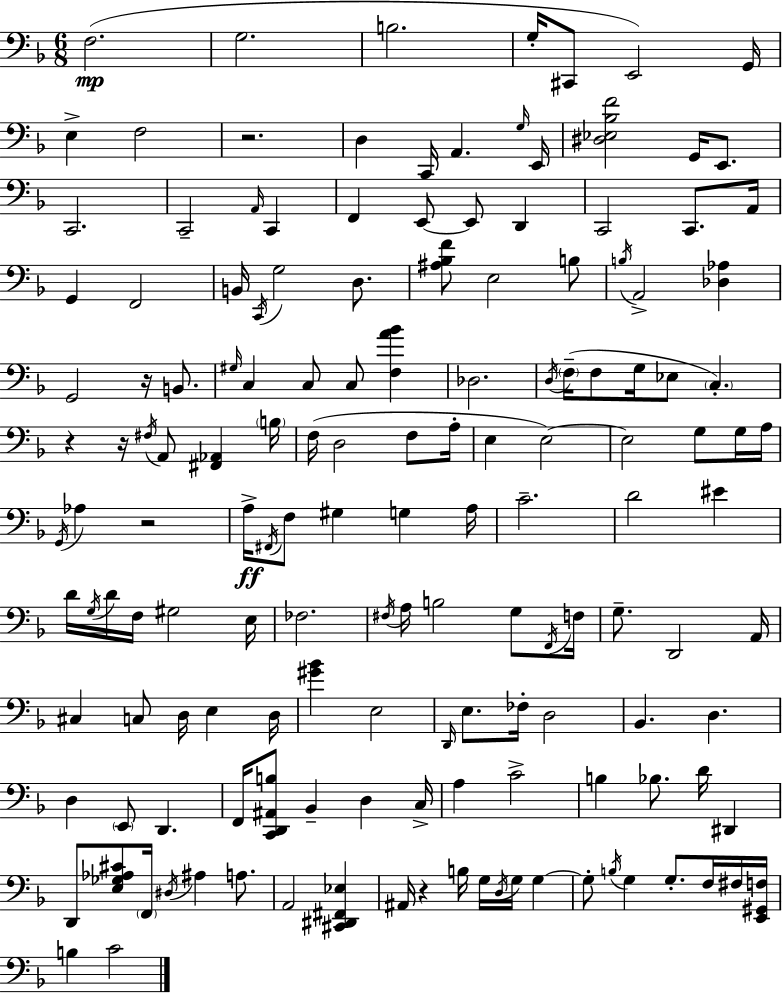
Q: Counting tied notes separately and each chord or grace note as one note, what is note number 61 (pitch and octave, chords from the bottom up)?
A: F3